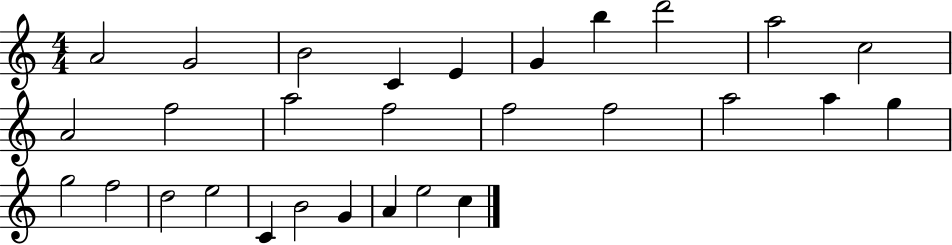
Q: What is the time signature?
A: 4/4